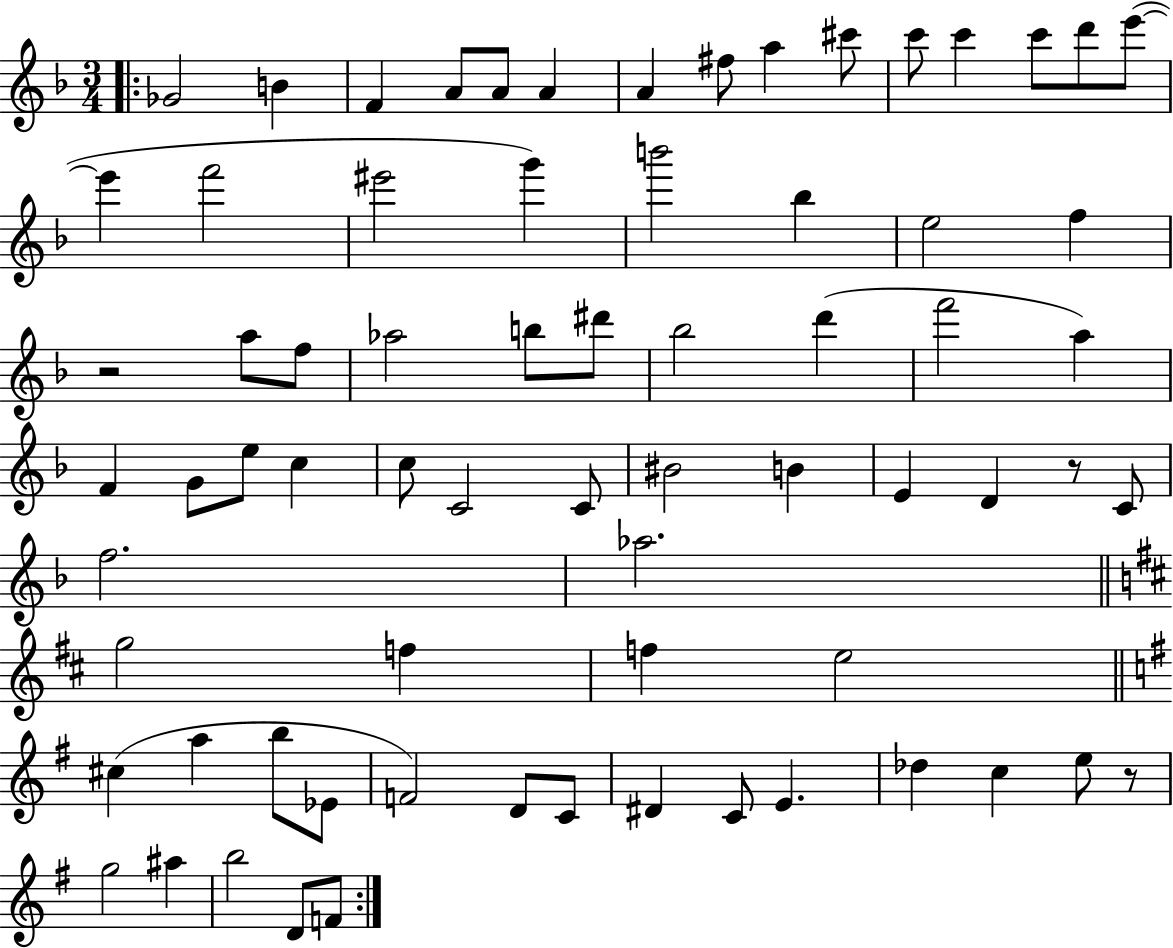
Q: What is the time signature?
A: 3/4